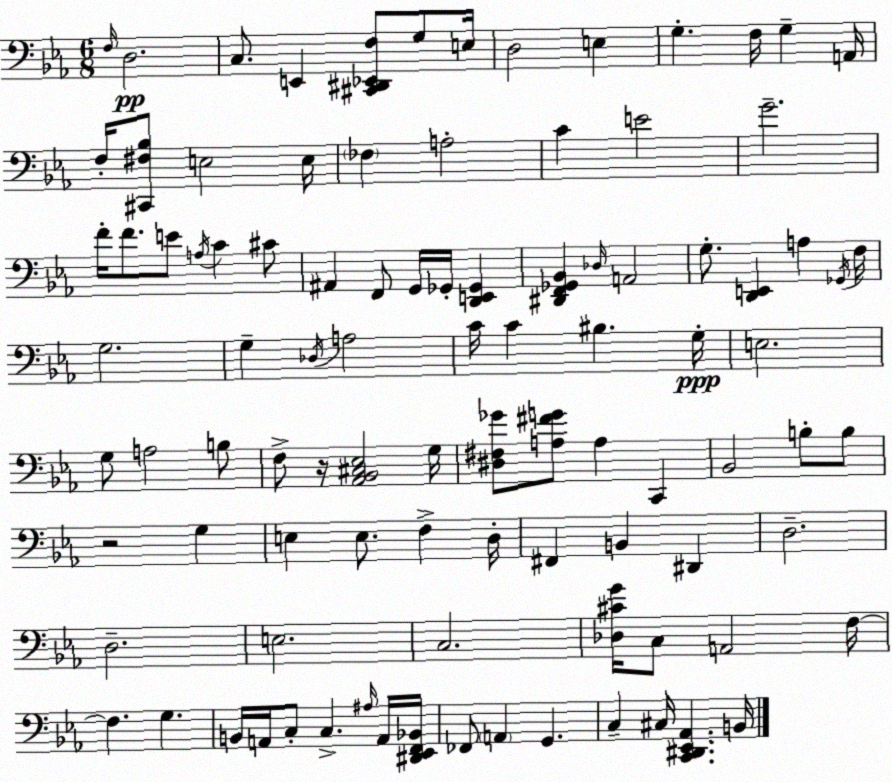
X:1
T:
M:6/8
L:1/8
K:Eb clef=bass
{F,/2} !pp!D,6 | C,3/2 =E,,2 [^C,,^D,,_E,,F,] G, =E,/2 | D,4 =E,2 | .G,3 F,/2 !tenuto!G,2 =A,,/2 |
.F,/2 [^C,,^F,B,] =E,4 =E,/2 | _F,2 .=A,4 | C2 =E4 | !tenuto!G6 |
.F/2 F3/2 =E {/=A,/2} C2 ^C | ^A,,2 F,, G,,/2 ._G,,/2 [D,,=E,,_G,,]2 | [^D,,F,,_G,,B,,]2 {_D,/2} =A,,4 | .G,3/2 [D,,=E,,]2 =A,2 {/_G,,/2} F,/2 |
G,6 | !tenuto!G,2 {/_D,/2} =A,4 | C/2 C2 ^B,3 !ppp!.G,/2 | =E,6 |
G, =A,4 =B, | !accent!F, z/2 [A,,B,,^C,E,]4 G,/2 | [^D,^F,_G] [=A,^F=G] =A,2 C,,2 | B,,4 .=B, =B, |
z4 G,2 | =E,2 =E,3/2 !accent!F,2 .D,/2 | ^F,,2 =B,,2 ^D,,2 | !tenuto!D,6 |
!tenuto!D,6 | =E,6 | C,6 | [_D,^CG]/2 =C, =A,,4 F,/2- |
F,3 G,3 | =B,,/2 =A,,/2 .C, !accent!C,3 {^A,/2} =A,,/2 [^D,,E,,F,,_B,,]/2 | _F,, =A,,2 G,,3 | !tenuto!C,2 ^C,/2 [=C,,^D,,E,,A,,]3 =B,,/2 |]